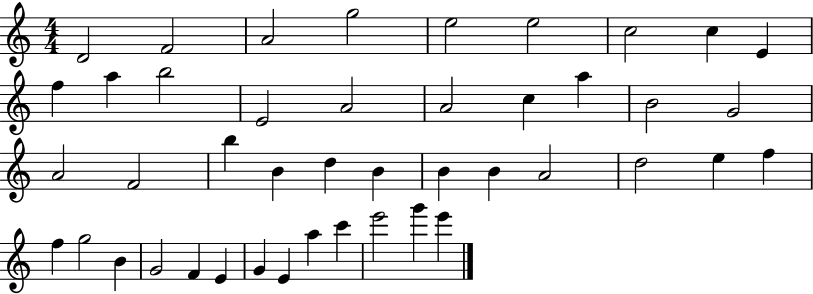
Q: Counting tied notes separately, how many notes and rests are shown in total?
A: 44